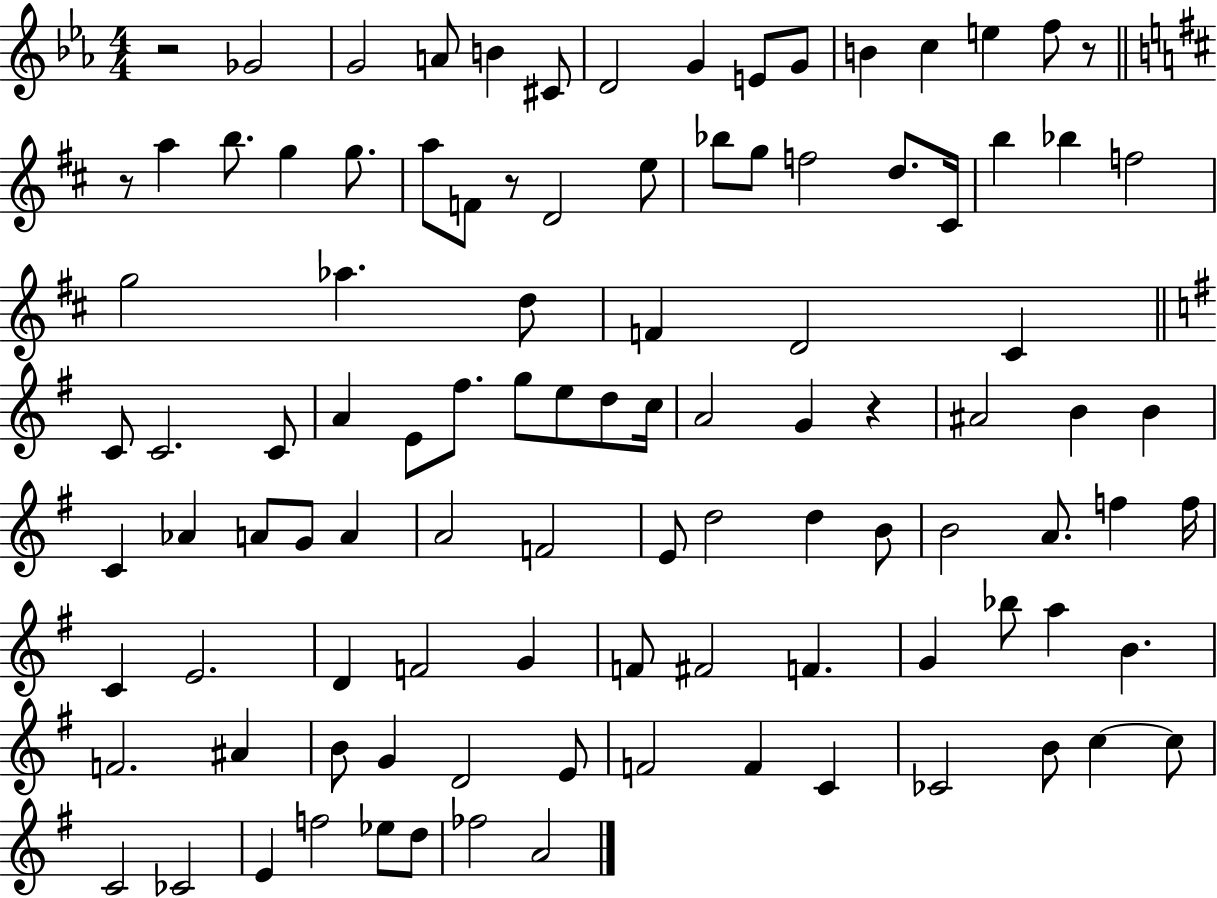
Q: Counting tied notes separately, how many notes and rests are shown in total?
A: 103